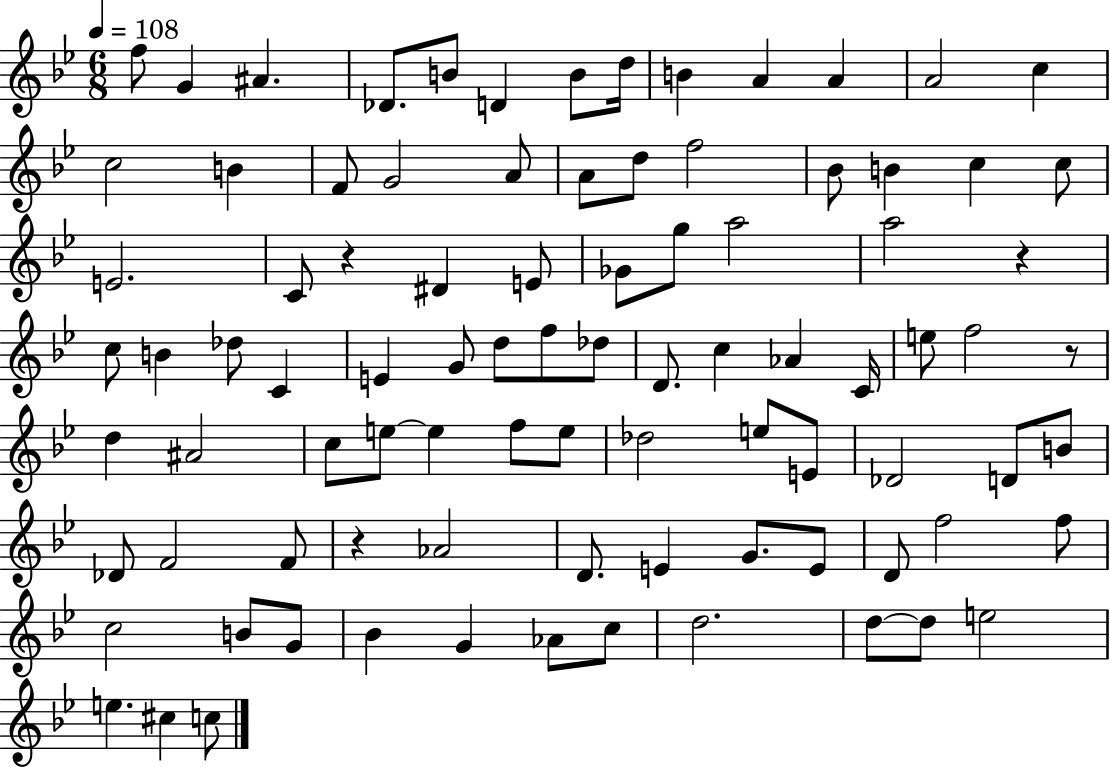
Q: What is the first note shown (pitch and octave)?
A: F5